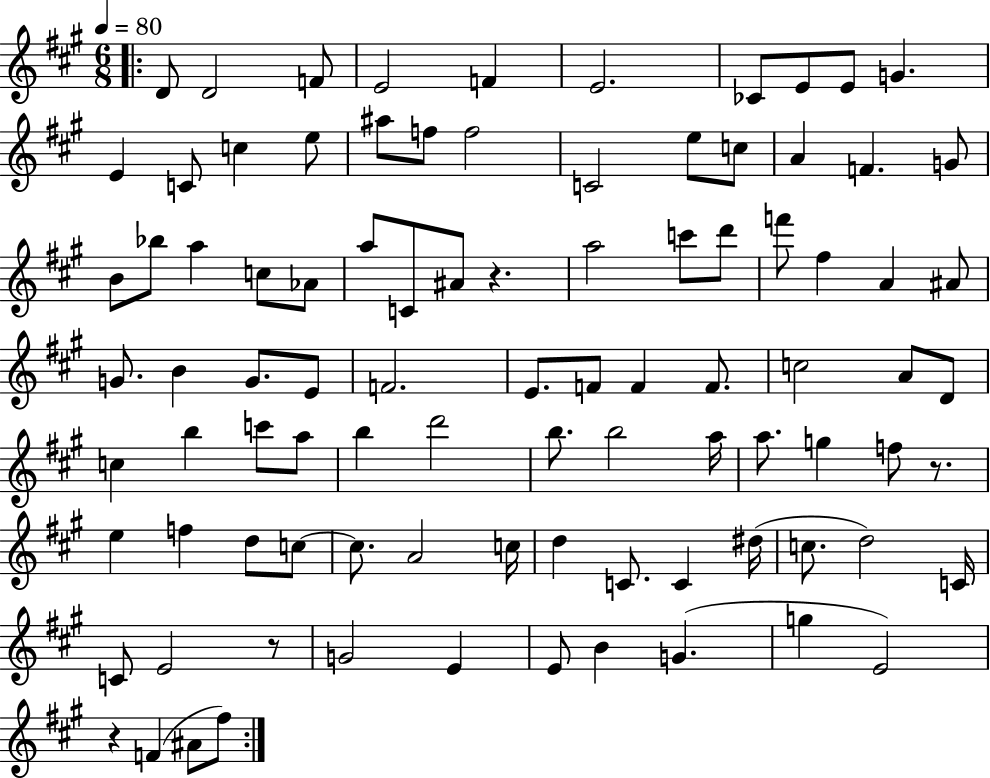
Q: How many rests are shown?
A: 4